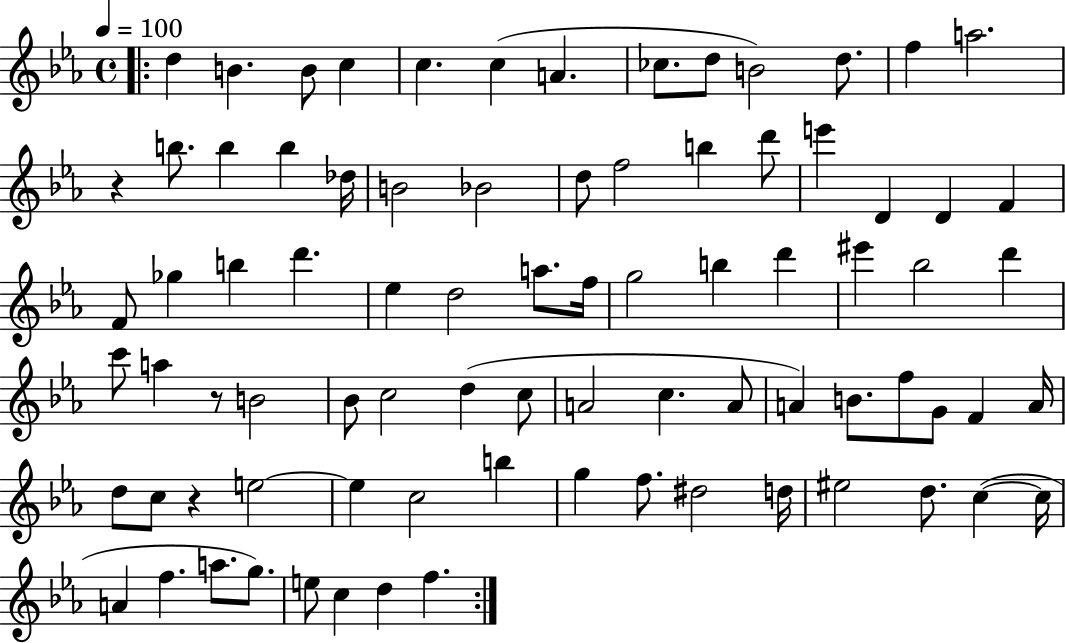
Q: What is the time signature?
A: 4/4